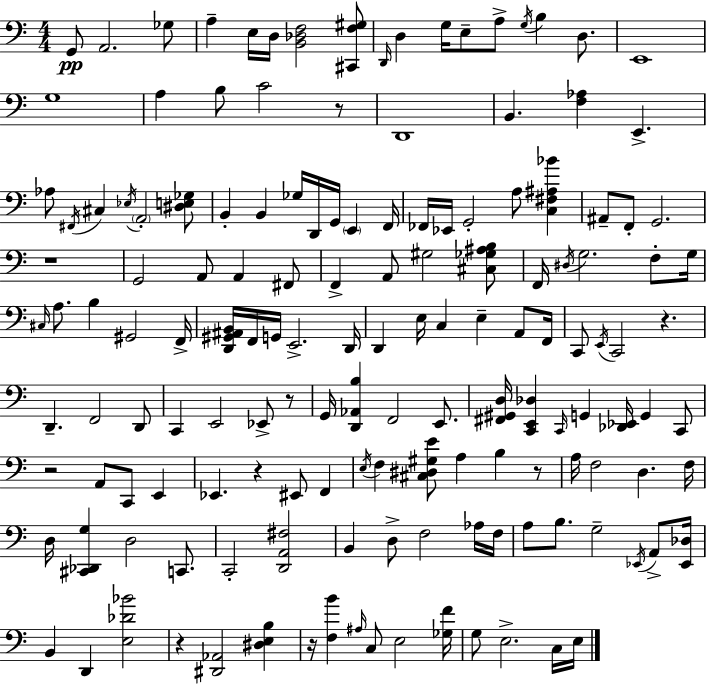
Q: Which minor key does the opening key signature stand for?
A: A minor